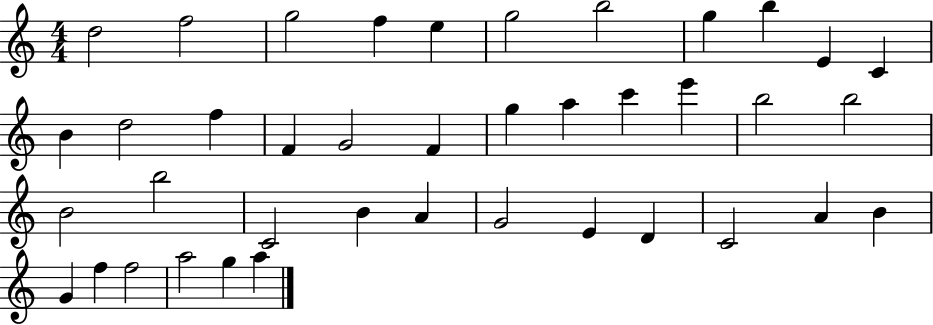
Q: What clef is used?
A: treble